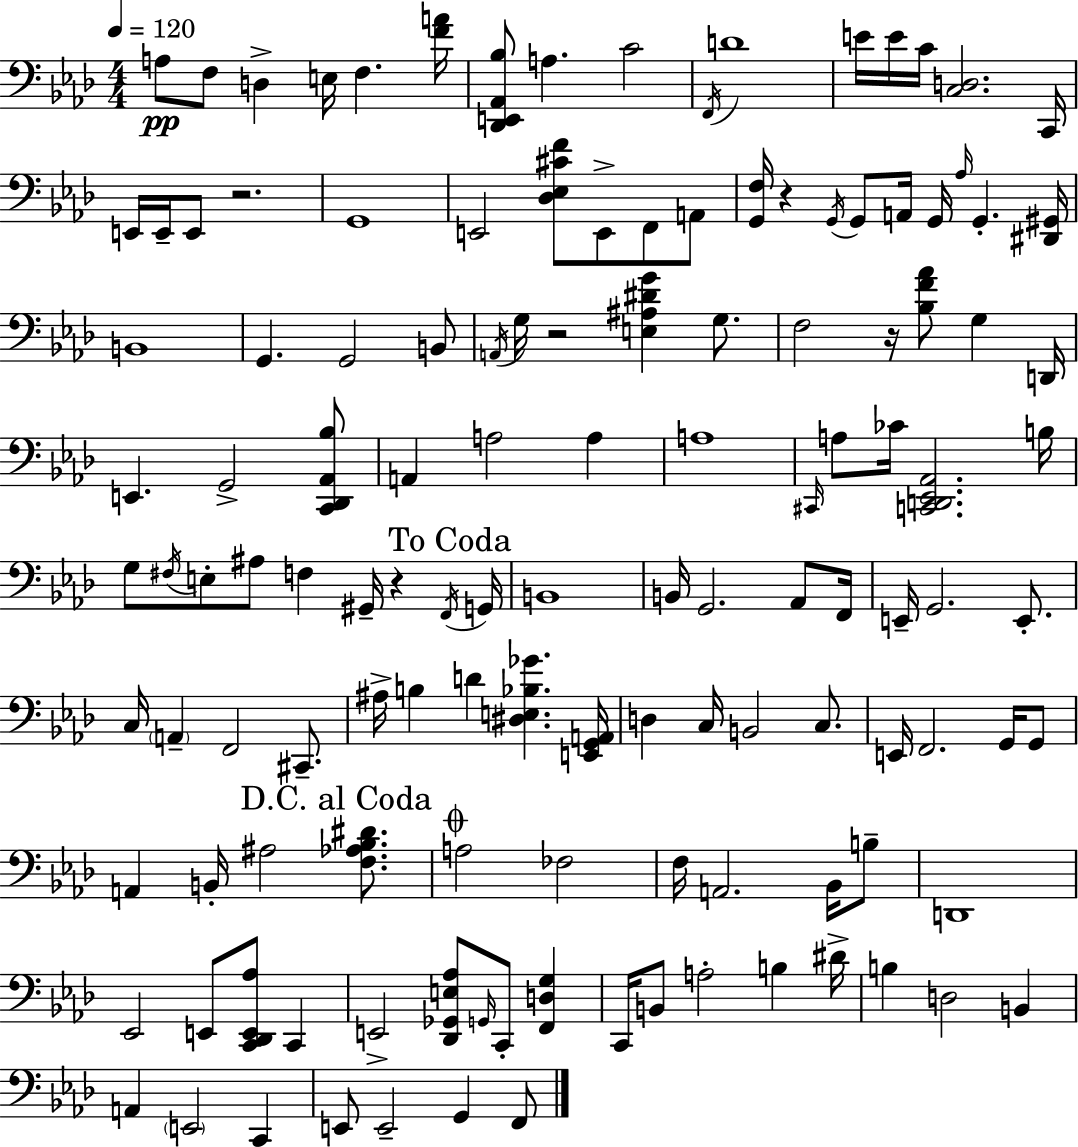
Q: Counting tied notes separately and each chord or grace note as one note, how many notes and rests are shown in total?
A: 130